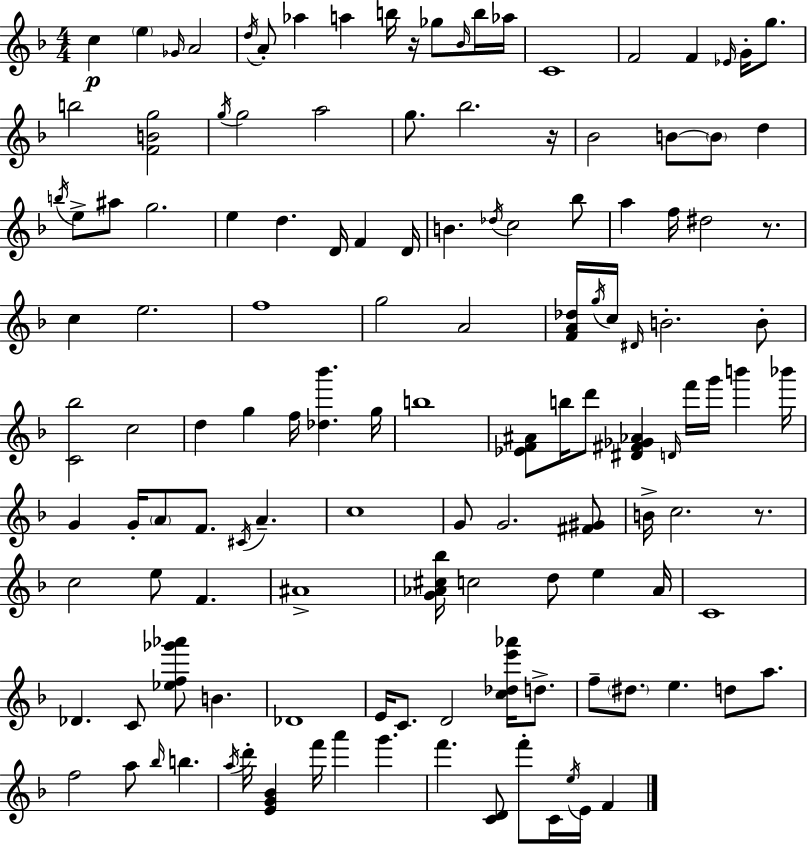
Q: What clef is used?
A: treble